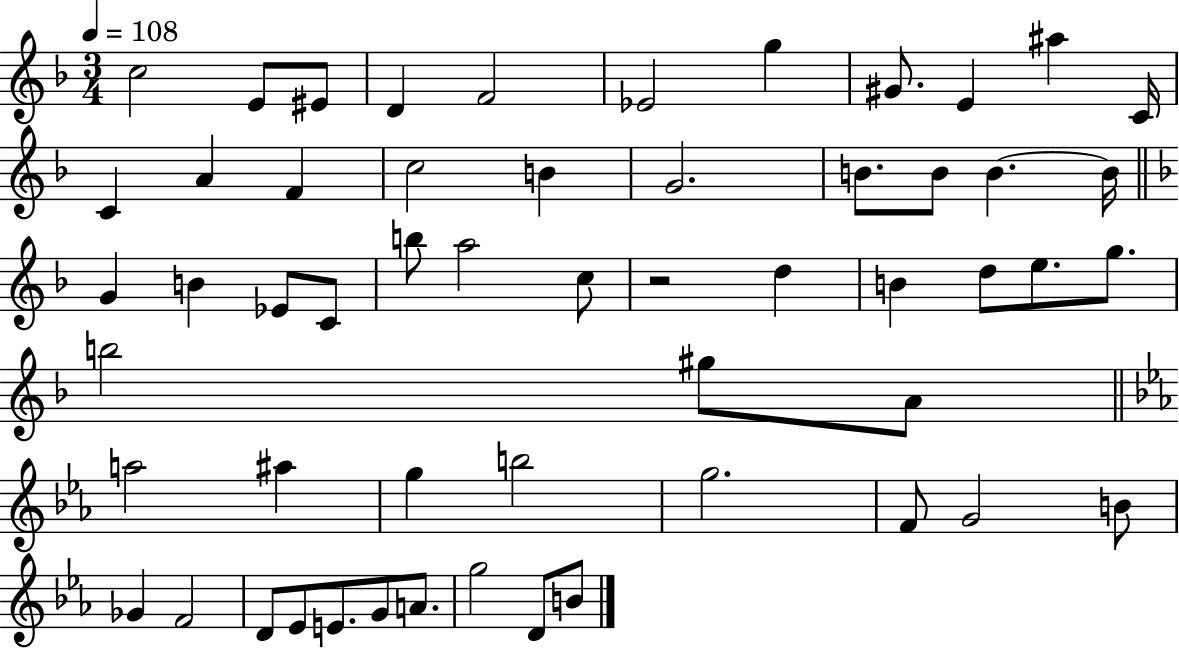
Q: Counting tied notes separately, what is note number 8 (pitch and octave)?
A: G#4